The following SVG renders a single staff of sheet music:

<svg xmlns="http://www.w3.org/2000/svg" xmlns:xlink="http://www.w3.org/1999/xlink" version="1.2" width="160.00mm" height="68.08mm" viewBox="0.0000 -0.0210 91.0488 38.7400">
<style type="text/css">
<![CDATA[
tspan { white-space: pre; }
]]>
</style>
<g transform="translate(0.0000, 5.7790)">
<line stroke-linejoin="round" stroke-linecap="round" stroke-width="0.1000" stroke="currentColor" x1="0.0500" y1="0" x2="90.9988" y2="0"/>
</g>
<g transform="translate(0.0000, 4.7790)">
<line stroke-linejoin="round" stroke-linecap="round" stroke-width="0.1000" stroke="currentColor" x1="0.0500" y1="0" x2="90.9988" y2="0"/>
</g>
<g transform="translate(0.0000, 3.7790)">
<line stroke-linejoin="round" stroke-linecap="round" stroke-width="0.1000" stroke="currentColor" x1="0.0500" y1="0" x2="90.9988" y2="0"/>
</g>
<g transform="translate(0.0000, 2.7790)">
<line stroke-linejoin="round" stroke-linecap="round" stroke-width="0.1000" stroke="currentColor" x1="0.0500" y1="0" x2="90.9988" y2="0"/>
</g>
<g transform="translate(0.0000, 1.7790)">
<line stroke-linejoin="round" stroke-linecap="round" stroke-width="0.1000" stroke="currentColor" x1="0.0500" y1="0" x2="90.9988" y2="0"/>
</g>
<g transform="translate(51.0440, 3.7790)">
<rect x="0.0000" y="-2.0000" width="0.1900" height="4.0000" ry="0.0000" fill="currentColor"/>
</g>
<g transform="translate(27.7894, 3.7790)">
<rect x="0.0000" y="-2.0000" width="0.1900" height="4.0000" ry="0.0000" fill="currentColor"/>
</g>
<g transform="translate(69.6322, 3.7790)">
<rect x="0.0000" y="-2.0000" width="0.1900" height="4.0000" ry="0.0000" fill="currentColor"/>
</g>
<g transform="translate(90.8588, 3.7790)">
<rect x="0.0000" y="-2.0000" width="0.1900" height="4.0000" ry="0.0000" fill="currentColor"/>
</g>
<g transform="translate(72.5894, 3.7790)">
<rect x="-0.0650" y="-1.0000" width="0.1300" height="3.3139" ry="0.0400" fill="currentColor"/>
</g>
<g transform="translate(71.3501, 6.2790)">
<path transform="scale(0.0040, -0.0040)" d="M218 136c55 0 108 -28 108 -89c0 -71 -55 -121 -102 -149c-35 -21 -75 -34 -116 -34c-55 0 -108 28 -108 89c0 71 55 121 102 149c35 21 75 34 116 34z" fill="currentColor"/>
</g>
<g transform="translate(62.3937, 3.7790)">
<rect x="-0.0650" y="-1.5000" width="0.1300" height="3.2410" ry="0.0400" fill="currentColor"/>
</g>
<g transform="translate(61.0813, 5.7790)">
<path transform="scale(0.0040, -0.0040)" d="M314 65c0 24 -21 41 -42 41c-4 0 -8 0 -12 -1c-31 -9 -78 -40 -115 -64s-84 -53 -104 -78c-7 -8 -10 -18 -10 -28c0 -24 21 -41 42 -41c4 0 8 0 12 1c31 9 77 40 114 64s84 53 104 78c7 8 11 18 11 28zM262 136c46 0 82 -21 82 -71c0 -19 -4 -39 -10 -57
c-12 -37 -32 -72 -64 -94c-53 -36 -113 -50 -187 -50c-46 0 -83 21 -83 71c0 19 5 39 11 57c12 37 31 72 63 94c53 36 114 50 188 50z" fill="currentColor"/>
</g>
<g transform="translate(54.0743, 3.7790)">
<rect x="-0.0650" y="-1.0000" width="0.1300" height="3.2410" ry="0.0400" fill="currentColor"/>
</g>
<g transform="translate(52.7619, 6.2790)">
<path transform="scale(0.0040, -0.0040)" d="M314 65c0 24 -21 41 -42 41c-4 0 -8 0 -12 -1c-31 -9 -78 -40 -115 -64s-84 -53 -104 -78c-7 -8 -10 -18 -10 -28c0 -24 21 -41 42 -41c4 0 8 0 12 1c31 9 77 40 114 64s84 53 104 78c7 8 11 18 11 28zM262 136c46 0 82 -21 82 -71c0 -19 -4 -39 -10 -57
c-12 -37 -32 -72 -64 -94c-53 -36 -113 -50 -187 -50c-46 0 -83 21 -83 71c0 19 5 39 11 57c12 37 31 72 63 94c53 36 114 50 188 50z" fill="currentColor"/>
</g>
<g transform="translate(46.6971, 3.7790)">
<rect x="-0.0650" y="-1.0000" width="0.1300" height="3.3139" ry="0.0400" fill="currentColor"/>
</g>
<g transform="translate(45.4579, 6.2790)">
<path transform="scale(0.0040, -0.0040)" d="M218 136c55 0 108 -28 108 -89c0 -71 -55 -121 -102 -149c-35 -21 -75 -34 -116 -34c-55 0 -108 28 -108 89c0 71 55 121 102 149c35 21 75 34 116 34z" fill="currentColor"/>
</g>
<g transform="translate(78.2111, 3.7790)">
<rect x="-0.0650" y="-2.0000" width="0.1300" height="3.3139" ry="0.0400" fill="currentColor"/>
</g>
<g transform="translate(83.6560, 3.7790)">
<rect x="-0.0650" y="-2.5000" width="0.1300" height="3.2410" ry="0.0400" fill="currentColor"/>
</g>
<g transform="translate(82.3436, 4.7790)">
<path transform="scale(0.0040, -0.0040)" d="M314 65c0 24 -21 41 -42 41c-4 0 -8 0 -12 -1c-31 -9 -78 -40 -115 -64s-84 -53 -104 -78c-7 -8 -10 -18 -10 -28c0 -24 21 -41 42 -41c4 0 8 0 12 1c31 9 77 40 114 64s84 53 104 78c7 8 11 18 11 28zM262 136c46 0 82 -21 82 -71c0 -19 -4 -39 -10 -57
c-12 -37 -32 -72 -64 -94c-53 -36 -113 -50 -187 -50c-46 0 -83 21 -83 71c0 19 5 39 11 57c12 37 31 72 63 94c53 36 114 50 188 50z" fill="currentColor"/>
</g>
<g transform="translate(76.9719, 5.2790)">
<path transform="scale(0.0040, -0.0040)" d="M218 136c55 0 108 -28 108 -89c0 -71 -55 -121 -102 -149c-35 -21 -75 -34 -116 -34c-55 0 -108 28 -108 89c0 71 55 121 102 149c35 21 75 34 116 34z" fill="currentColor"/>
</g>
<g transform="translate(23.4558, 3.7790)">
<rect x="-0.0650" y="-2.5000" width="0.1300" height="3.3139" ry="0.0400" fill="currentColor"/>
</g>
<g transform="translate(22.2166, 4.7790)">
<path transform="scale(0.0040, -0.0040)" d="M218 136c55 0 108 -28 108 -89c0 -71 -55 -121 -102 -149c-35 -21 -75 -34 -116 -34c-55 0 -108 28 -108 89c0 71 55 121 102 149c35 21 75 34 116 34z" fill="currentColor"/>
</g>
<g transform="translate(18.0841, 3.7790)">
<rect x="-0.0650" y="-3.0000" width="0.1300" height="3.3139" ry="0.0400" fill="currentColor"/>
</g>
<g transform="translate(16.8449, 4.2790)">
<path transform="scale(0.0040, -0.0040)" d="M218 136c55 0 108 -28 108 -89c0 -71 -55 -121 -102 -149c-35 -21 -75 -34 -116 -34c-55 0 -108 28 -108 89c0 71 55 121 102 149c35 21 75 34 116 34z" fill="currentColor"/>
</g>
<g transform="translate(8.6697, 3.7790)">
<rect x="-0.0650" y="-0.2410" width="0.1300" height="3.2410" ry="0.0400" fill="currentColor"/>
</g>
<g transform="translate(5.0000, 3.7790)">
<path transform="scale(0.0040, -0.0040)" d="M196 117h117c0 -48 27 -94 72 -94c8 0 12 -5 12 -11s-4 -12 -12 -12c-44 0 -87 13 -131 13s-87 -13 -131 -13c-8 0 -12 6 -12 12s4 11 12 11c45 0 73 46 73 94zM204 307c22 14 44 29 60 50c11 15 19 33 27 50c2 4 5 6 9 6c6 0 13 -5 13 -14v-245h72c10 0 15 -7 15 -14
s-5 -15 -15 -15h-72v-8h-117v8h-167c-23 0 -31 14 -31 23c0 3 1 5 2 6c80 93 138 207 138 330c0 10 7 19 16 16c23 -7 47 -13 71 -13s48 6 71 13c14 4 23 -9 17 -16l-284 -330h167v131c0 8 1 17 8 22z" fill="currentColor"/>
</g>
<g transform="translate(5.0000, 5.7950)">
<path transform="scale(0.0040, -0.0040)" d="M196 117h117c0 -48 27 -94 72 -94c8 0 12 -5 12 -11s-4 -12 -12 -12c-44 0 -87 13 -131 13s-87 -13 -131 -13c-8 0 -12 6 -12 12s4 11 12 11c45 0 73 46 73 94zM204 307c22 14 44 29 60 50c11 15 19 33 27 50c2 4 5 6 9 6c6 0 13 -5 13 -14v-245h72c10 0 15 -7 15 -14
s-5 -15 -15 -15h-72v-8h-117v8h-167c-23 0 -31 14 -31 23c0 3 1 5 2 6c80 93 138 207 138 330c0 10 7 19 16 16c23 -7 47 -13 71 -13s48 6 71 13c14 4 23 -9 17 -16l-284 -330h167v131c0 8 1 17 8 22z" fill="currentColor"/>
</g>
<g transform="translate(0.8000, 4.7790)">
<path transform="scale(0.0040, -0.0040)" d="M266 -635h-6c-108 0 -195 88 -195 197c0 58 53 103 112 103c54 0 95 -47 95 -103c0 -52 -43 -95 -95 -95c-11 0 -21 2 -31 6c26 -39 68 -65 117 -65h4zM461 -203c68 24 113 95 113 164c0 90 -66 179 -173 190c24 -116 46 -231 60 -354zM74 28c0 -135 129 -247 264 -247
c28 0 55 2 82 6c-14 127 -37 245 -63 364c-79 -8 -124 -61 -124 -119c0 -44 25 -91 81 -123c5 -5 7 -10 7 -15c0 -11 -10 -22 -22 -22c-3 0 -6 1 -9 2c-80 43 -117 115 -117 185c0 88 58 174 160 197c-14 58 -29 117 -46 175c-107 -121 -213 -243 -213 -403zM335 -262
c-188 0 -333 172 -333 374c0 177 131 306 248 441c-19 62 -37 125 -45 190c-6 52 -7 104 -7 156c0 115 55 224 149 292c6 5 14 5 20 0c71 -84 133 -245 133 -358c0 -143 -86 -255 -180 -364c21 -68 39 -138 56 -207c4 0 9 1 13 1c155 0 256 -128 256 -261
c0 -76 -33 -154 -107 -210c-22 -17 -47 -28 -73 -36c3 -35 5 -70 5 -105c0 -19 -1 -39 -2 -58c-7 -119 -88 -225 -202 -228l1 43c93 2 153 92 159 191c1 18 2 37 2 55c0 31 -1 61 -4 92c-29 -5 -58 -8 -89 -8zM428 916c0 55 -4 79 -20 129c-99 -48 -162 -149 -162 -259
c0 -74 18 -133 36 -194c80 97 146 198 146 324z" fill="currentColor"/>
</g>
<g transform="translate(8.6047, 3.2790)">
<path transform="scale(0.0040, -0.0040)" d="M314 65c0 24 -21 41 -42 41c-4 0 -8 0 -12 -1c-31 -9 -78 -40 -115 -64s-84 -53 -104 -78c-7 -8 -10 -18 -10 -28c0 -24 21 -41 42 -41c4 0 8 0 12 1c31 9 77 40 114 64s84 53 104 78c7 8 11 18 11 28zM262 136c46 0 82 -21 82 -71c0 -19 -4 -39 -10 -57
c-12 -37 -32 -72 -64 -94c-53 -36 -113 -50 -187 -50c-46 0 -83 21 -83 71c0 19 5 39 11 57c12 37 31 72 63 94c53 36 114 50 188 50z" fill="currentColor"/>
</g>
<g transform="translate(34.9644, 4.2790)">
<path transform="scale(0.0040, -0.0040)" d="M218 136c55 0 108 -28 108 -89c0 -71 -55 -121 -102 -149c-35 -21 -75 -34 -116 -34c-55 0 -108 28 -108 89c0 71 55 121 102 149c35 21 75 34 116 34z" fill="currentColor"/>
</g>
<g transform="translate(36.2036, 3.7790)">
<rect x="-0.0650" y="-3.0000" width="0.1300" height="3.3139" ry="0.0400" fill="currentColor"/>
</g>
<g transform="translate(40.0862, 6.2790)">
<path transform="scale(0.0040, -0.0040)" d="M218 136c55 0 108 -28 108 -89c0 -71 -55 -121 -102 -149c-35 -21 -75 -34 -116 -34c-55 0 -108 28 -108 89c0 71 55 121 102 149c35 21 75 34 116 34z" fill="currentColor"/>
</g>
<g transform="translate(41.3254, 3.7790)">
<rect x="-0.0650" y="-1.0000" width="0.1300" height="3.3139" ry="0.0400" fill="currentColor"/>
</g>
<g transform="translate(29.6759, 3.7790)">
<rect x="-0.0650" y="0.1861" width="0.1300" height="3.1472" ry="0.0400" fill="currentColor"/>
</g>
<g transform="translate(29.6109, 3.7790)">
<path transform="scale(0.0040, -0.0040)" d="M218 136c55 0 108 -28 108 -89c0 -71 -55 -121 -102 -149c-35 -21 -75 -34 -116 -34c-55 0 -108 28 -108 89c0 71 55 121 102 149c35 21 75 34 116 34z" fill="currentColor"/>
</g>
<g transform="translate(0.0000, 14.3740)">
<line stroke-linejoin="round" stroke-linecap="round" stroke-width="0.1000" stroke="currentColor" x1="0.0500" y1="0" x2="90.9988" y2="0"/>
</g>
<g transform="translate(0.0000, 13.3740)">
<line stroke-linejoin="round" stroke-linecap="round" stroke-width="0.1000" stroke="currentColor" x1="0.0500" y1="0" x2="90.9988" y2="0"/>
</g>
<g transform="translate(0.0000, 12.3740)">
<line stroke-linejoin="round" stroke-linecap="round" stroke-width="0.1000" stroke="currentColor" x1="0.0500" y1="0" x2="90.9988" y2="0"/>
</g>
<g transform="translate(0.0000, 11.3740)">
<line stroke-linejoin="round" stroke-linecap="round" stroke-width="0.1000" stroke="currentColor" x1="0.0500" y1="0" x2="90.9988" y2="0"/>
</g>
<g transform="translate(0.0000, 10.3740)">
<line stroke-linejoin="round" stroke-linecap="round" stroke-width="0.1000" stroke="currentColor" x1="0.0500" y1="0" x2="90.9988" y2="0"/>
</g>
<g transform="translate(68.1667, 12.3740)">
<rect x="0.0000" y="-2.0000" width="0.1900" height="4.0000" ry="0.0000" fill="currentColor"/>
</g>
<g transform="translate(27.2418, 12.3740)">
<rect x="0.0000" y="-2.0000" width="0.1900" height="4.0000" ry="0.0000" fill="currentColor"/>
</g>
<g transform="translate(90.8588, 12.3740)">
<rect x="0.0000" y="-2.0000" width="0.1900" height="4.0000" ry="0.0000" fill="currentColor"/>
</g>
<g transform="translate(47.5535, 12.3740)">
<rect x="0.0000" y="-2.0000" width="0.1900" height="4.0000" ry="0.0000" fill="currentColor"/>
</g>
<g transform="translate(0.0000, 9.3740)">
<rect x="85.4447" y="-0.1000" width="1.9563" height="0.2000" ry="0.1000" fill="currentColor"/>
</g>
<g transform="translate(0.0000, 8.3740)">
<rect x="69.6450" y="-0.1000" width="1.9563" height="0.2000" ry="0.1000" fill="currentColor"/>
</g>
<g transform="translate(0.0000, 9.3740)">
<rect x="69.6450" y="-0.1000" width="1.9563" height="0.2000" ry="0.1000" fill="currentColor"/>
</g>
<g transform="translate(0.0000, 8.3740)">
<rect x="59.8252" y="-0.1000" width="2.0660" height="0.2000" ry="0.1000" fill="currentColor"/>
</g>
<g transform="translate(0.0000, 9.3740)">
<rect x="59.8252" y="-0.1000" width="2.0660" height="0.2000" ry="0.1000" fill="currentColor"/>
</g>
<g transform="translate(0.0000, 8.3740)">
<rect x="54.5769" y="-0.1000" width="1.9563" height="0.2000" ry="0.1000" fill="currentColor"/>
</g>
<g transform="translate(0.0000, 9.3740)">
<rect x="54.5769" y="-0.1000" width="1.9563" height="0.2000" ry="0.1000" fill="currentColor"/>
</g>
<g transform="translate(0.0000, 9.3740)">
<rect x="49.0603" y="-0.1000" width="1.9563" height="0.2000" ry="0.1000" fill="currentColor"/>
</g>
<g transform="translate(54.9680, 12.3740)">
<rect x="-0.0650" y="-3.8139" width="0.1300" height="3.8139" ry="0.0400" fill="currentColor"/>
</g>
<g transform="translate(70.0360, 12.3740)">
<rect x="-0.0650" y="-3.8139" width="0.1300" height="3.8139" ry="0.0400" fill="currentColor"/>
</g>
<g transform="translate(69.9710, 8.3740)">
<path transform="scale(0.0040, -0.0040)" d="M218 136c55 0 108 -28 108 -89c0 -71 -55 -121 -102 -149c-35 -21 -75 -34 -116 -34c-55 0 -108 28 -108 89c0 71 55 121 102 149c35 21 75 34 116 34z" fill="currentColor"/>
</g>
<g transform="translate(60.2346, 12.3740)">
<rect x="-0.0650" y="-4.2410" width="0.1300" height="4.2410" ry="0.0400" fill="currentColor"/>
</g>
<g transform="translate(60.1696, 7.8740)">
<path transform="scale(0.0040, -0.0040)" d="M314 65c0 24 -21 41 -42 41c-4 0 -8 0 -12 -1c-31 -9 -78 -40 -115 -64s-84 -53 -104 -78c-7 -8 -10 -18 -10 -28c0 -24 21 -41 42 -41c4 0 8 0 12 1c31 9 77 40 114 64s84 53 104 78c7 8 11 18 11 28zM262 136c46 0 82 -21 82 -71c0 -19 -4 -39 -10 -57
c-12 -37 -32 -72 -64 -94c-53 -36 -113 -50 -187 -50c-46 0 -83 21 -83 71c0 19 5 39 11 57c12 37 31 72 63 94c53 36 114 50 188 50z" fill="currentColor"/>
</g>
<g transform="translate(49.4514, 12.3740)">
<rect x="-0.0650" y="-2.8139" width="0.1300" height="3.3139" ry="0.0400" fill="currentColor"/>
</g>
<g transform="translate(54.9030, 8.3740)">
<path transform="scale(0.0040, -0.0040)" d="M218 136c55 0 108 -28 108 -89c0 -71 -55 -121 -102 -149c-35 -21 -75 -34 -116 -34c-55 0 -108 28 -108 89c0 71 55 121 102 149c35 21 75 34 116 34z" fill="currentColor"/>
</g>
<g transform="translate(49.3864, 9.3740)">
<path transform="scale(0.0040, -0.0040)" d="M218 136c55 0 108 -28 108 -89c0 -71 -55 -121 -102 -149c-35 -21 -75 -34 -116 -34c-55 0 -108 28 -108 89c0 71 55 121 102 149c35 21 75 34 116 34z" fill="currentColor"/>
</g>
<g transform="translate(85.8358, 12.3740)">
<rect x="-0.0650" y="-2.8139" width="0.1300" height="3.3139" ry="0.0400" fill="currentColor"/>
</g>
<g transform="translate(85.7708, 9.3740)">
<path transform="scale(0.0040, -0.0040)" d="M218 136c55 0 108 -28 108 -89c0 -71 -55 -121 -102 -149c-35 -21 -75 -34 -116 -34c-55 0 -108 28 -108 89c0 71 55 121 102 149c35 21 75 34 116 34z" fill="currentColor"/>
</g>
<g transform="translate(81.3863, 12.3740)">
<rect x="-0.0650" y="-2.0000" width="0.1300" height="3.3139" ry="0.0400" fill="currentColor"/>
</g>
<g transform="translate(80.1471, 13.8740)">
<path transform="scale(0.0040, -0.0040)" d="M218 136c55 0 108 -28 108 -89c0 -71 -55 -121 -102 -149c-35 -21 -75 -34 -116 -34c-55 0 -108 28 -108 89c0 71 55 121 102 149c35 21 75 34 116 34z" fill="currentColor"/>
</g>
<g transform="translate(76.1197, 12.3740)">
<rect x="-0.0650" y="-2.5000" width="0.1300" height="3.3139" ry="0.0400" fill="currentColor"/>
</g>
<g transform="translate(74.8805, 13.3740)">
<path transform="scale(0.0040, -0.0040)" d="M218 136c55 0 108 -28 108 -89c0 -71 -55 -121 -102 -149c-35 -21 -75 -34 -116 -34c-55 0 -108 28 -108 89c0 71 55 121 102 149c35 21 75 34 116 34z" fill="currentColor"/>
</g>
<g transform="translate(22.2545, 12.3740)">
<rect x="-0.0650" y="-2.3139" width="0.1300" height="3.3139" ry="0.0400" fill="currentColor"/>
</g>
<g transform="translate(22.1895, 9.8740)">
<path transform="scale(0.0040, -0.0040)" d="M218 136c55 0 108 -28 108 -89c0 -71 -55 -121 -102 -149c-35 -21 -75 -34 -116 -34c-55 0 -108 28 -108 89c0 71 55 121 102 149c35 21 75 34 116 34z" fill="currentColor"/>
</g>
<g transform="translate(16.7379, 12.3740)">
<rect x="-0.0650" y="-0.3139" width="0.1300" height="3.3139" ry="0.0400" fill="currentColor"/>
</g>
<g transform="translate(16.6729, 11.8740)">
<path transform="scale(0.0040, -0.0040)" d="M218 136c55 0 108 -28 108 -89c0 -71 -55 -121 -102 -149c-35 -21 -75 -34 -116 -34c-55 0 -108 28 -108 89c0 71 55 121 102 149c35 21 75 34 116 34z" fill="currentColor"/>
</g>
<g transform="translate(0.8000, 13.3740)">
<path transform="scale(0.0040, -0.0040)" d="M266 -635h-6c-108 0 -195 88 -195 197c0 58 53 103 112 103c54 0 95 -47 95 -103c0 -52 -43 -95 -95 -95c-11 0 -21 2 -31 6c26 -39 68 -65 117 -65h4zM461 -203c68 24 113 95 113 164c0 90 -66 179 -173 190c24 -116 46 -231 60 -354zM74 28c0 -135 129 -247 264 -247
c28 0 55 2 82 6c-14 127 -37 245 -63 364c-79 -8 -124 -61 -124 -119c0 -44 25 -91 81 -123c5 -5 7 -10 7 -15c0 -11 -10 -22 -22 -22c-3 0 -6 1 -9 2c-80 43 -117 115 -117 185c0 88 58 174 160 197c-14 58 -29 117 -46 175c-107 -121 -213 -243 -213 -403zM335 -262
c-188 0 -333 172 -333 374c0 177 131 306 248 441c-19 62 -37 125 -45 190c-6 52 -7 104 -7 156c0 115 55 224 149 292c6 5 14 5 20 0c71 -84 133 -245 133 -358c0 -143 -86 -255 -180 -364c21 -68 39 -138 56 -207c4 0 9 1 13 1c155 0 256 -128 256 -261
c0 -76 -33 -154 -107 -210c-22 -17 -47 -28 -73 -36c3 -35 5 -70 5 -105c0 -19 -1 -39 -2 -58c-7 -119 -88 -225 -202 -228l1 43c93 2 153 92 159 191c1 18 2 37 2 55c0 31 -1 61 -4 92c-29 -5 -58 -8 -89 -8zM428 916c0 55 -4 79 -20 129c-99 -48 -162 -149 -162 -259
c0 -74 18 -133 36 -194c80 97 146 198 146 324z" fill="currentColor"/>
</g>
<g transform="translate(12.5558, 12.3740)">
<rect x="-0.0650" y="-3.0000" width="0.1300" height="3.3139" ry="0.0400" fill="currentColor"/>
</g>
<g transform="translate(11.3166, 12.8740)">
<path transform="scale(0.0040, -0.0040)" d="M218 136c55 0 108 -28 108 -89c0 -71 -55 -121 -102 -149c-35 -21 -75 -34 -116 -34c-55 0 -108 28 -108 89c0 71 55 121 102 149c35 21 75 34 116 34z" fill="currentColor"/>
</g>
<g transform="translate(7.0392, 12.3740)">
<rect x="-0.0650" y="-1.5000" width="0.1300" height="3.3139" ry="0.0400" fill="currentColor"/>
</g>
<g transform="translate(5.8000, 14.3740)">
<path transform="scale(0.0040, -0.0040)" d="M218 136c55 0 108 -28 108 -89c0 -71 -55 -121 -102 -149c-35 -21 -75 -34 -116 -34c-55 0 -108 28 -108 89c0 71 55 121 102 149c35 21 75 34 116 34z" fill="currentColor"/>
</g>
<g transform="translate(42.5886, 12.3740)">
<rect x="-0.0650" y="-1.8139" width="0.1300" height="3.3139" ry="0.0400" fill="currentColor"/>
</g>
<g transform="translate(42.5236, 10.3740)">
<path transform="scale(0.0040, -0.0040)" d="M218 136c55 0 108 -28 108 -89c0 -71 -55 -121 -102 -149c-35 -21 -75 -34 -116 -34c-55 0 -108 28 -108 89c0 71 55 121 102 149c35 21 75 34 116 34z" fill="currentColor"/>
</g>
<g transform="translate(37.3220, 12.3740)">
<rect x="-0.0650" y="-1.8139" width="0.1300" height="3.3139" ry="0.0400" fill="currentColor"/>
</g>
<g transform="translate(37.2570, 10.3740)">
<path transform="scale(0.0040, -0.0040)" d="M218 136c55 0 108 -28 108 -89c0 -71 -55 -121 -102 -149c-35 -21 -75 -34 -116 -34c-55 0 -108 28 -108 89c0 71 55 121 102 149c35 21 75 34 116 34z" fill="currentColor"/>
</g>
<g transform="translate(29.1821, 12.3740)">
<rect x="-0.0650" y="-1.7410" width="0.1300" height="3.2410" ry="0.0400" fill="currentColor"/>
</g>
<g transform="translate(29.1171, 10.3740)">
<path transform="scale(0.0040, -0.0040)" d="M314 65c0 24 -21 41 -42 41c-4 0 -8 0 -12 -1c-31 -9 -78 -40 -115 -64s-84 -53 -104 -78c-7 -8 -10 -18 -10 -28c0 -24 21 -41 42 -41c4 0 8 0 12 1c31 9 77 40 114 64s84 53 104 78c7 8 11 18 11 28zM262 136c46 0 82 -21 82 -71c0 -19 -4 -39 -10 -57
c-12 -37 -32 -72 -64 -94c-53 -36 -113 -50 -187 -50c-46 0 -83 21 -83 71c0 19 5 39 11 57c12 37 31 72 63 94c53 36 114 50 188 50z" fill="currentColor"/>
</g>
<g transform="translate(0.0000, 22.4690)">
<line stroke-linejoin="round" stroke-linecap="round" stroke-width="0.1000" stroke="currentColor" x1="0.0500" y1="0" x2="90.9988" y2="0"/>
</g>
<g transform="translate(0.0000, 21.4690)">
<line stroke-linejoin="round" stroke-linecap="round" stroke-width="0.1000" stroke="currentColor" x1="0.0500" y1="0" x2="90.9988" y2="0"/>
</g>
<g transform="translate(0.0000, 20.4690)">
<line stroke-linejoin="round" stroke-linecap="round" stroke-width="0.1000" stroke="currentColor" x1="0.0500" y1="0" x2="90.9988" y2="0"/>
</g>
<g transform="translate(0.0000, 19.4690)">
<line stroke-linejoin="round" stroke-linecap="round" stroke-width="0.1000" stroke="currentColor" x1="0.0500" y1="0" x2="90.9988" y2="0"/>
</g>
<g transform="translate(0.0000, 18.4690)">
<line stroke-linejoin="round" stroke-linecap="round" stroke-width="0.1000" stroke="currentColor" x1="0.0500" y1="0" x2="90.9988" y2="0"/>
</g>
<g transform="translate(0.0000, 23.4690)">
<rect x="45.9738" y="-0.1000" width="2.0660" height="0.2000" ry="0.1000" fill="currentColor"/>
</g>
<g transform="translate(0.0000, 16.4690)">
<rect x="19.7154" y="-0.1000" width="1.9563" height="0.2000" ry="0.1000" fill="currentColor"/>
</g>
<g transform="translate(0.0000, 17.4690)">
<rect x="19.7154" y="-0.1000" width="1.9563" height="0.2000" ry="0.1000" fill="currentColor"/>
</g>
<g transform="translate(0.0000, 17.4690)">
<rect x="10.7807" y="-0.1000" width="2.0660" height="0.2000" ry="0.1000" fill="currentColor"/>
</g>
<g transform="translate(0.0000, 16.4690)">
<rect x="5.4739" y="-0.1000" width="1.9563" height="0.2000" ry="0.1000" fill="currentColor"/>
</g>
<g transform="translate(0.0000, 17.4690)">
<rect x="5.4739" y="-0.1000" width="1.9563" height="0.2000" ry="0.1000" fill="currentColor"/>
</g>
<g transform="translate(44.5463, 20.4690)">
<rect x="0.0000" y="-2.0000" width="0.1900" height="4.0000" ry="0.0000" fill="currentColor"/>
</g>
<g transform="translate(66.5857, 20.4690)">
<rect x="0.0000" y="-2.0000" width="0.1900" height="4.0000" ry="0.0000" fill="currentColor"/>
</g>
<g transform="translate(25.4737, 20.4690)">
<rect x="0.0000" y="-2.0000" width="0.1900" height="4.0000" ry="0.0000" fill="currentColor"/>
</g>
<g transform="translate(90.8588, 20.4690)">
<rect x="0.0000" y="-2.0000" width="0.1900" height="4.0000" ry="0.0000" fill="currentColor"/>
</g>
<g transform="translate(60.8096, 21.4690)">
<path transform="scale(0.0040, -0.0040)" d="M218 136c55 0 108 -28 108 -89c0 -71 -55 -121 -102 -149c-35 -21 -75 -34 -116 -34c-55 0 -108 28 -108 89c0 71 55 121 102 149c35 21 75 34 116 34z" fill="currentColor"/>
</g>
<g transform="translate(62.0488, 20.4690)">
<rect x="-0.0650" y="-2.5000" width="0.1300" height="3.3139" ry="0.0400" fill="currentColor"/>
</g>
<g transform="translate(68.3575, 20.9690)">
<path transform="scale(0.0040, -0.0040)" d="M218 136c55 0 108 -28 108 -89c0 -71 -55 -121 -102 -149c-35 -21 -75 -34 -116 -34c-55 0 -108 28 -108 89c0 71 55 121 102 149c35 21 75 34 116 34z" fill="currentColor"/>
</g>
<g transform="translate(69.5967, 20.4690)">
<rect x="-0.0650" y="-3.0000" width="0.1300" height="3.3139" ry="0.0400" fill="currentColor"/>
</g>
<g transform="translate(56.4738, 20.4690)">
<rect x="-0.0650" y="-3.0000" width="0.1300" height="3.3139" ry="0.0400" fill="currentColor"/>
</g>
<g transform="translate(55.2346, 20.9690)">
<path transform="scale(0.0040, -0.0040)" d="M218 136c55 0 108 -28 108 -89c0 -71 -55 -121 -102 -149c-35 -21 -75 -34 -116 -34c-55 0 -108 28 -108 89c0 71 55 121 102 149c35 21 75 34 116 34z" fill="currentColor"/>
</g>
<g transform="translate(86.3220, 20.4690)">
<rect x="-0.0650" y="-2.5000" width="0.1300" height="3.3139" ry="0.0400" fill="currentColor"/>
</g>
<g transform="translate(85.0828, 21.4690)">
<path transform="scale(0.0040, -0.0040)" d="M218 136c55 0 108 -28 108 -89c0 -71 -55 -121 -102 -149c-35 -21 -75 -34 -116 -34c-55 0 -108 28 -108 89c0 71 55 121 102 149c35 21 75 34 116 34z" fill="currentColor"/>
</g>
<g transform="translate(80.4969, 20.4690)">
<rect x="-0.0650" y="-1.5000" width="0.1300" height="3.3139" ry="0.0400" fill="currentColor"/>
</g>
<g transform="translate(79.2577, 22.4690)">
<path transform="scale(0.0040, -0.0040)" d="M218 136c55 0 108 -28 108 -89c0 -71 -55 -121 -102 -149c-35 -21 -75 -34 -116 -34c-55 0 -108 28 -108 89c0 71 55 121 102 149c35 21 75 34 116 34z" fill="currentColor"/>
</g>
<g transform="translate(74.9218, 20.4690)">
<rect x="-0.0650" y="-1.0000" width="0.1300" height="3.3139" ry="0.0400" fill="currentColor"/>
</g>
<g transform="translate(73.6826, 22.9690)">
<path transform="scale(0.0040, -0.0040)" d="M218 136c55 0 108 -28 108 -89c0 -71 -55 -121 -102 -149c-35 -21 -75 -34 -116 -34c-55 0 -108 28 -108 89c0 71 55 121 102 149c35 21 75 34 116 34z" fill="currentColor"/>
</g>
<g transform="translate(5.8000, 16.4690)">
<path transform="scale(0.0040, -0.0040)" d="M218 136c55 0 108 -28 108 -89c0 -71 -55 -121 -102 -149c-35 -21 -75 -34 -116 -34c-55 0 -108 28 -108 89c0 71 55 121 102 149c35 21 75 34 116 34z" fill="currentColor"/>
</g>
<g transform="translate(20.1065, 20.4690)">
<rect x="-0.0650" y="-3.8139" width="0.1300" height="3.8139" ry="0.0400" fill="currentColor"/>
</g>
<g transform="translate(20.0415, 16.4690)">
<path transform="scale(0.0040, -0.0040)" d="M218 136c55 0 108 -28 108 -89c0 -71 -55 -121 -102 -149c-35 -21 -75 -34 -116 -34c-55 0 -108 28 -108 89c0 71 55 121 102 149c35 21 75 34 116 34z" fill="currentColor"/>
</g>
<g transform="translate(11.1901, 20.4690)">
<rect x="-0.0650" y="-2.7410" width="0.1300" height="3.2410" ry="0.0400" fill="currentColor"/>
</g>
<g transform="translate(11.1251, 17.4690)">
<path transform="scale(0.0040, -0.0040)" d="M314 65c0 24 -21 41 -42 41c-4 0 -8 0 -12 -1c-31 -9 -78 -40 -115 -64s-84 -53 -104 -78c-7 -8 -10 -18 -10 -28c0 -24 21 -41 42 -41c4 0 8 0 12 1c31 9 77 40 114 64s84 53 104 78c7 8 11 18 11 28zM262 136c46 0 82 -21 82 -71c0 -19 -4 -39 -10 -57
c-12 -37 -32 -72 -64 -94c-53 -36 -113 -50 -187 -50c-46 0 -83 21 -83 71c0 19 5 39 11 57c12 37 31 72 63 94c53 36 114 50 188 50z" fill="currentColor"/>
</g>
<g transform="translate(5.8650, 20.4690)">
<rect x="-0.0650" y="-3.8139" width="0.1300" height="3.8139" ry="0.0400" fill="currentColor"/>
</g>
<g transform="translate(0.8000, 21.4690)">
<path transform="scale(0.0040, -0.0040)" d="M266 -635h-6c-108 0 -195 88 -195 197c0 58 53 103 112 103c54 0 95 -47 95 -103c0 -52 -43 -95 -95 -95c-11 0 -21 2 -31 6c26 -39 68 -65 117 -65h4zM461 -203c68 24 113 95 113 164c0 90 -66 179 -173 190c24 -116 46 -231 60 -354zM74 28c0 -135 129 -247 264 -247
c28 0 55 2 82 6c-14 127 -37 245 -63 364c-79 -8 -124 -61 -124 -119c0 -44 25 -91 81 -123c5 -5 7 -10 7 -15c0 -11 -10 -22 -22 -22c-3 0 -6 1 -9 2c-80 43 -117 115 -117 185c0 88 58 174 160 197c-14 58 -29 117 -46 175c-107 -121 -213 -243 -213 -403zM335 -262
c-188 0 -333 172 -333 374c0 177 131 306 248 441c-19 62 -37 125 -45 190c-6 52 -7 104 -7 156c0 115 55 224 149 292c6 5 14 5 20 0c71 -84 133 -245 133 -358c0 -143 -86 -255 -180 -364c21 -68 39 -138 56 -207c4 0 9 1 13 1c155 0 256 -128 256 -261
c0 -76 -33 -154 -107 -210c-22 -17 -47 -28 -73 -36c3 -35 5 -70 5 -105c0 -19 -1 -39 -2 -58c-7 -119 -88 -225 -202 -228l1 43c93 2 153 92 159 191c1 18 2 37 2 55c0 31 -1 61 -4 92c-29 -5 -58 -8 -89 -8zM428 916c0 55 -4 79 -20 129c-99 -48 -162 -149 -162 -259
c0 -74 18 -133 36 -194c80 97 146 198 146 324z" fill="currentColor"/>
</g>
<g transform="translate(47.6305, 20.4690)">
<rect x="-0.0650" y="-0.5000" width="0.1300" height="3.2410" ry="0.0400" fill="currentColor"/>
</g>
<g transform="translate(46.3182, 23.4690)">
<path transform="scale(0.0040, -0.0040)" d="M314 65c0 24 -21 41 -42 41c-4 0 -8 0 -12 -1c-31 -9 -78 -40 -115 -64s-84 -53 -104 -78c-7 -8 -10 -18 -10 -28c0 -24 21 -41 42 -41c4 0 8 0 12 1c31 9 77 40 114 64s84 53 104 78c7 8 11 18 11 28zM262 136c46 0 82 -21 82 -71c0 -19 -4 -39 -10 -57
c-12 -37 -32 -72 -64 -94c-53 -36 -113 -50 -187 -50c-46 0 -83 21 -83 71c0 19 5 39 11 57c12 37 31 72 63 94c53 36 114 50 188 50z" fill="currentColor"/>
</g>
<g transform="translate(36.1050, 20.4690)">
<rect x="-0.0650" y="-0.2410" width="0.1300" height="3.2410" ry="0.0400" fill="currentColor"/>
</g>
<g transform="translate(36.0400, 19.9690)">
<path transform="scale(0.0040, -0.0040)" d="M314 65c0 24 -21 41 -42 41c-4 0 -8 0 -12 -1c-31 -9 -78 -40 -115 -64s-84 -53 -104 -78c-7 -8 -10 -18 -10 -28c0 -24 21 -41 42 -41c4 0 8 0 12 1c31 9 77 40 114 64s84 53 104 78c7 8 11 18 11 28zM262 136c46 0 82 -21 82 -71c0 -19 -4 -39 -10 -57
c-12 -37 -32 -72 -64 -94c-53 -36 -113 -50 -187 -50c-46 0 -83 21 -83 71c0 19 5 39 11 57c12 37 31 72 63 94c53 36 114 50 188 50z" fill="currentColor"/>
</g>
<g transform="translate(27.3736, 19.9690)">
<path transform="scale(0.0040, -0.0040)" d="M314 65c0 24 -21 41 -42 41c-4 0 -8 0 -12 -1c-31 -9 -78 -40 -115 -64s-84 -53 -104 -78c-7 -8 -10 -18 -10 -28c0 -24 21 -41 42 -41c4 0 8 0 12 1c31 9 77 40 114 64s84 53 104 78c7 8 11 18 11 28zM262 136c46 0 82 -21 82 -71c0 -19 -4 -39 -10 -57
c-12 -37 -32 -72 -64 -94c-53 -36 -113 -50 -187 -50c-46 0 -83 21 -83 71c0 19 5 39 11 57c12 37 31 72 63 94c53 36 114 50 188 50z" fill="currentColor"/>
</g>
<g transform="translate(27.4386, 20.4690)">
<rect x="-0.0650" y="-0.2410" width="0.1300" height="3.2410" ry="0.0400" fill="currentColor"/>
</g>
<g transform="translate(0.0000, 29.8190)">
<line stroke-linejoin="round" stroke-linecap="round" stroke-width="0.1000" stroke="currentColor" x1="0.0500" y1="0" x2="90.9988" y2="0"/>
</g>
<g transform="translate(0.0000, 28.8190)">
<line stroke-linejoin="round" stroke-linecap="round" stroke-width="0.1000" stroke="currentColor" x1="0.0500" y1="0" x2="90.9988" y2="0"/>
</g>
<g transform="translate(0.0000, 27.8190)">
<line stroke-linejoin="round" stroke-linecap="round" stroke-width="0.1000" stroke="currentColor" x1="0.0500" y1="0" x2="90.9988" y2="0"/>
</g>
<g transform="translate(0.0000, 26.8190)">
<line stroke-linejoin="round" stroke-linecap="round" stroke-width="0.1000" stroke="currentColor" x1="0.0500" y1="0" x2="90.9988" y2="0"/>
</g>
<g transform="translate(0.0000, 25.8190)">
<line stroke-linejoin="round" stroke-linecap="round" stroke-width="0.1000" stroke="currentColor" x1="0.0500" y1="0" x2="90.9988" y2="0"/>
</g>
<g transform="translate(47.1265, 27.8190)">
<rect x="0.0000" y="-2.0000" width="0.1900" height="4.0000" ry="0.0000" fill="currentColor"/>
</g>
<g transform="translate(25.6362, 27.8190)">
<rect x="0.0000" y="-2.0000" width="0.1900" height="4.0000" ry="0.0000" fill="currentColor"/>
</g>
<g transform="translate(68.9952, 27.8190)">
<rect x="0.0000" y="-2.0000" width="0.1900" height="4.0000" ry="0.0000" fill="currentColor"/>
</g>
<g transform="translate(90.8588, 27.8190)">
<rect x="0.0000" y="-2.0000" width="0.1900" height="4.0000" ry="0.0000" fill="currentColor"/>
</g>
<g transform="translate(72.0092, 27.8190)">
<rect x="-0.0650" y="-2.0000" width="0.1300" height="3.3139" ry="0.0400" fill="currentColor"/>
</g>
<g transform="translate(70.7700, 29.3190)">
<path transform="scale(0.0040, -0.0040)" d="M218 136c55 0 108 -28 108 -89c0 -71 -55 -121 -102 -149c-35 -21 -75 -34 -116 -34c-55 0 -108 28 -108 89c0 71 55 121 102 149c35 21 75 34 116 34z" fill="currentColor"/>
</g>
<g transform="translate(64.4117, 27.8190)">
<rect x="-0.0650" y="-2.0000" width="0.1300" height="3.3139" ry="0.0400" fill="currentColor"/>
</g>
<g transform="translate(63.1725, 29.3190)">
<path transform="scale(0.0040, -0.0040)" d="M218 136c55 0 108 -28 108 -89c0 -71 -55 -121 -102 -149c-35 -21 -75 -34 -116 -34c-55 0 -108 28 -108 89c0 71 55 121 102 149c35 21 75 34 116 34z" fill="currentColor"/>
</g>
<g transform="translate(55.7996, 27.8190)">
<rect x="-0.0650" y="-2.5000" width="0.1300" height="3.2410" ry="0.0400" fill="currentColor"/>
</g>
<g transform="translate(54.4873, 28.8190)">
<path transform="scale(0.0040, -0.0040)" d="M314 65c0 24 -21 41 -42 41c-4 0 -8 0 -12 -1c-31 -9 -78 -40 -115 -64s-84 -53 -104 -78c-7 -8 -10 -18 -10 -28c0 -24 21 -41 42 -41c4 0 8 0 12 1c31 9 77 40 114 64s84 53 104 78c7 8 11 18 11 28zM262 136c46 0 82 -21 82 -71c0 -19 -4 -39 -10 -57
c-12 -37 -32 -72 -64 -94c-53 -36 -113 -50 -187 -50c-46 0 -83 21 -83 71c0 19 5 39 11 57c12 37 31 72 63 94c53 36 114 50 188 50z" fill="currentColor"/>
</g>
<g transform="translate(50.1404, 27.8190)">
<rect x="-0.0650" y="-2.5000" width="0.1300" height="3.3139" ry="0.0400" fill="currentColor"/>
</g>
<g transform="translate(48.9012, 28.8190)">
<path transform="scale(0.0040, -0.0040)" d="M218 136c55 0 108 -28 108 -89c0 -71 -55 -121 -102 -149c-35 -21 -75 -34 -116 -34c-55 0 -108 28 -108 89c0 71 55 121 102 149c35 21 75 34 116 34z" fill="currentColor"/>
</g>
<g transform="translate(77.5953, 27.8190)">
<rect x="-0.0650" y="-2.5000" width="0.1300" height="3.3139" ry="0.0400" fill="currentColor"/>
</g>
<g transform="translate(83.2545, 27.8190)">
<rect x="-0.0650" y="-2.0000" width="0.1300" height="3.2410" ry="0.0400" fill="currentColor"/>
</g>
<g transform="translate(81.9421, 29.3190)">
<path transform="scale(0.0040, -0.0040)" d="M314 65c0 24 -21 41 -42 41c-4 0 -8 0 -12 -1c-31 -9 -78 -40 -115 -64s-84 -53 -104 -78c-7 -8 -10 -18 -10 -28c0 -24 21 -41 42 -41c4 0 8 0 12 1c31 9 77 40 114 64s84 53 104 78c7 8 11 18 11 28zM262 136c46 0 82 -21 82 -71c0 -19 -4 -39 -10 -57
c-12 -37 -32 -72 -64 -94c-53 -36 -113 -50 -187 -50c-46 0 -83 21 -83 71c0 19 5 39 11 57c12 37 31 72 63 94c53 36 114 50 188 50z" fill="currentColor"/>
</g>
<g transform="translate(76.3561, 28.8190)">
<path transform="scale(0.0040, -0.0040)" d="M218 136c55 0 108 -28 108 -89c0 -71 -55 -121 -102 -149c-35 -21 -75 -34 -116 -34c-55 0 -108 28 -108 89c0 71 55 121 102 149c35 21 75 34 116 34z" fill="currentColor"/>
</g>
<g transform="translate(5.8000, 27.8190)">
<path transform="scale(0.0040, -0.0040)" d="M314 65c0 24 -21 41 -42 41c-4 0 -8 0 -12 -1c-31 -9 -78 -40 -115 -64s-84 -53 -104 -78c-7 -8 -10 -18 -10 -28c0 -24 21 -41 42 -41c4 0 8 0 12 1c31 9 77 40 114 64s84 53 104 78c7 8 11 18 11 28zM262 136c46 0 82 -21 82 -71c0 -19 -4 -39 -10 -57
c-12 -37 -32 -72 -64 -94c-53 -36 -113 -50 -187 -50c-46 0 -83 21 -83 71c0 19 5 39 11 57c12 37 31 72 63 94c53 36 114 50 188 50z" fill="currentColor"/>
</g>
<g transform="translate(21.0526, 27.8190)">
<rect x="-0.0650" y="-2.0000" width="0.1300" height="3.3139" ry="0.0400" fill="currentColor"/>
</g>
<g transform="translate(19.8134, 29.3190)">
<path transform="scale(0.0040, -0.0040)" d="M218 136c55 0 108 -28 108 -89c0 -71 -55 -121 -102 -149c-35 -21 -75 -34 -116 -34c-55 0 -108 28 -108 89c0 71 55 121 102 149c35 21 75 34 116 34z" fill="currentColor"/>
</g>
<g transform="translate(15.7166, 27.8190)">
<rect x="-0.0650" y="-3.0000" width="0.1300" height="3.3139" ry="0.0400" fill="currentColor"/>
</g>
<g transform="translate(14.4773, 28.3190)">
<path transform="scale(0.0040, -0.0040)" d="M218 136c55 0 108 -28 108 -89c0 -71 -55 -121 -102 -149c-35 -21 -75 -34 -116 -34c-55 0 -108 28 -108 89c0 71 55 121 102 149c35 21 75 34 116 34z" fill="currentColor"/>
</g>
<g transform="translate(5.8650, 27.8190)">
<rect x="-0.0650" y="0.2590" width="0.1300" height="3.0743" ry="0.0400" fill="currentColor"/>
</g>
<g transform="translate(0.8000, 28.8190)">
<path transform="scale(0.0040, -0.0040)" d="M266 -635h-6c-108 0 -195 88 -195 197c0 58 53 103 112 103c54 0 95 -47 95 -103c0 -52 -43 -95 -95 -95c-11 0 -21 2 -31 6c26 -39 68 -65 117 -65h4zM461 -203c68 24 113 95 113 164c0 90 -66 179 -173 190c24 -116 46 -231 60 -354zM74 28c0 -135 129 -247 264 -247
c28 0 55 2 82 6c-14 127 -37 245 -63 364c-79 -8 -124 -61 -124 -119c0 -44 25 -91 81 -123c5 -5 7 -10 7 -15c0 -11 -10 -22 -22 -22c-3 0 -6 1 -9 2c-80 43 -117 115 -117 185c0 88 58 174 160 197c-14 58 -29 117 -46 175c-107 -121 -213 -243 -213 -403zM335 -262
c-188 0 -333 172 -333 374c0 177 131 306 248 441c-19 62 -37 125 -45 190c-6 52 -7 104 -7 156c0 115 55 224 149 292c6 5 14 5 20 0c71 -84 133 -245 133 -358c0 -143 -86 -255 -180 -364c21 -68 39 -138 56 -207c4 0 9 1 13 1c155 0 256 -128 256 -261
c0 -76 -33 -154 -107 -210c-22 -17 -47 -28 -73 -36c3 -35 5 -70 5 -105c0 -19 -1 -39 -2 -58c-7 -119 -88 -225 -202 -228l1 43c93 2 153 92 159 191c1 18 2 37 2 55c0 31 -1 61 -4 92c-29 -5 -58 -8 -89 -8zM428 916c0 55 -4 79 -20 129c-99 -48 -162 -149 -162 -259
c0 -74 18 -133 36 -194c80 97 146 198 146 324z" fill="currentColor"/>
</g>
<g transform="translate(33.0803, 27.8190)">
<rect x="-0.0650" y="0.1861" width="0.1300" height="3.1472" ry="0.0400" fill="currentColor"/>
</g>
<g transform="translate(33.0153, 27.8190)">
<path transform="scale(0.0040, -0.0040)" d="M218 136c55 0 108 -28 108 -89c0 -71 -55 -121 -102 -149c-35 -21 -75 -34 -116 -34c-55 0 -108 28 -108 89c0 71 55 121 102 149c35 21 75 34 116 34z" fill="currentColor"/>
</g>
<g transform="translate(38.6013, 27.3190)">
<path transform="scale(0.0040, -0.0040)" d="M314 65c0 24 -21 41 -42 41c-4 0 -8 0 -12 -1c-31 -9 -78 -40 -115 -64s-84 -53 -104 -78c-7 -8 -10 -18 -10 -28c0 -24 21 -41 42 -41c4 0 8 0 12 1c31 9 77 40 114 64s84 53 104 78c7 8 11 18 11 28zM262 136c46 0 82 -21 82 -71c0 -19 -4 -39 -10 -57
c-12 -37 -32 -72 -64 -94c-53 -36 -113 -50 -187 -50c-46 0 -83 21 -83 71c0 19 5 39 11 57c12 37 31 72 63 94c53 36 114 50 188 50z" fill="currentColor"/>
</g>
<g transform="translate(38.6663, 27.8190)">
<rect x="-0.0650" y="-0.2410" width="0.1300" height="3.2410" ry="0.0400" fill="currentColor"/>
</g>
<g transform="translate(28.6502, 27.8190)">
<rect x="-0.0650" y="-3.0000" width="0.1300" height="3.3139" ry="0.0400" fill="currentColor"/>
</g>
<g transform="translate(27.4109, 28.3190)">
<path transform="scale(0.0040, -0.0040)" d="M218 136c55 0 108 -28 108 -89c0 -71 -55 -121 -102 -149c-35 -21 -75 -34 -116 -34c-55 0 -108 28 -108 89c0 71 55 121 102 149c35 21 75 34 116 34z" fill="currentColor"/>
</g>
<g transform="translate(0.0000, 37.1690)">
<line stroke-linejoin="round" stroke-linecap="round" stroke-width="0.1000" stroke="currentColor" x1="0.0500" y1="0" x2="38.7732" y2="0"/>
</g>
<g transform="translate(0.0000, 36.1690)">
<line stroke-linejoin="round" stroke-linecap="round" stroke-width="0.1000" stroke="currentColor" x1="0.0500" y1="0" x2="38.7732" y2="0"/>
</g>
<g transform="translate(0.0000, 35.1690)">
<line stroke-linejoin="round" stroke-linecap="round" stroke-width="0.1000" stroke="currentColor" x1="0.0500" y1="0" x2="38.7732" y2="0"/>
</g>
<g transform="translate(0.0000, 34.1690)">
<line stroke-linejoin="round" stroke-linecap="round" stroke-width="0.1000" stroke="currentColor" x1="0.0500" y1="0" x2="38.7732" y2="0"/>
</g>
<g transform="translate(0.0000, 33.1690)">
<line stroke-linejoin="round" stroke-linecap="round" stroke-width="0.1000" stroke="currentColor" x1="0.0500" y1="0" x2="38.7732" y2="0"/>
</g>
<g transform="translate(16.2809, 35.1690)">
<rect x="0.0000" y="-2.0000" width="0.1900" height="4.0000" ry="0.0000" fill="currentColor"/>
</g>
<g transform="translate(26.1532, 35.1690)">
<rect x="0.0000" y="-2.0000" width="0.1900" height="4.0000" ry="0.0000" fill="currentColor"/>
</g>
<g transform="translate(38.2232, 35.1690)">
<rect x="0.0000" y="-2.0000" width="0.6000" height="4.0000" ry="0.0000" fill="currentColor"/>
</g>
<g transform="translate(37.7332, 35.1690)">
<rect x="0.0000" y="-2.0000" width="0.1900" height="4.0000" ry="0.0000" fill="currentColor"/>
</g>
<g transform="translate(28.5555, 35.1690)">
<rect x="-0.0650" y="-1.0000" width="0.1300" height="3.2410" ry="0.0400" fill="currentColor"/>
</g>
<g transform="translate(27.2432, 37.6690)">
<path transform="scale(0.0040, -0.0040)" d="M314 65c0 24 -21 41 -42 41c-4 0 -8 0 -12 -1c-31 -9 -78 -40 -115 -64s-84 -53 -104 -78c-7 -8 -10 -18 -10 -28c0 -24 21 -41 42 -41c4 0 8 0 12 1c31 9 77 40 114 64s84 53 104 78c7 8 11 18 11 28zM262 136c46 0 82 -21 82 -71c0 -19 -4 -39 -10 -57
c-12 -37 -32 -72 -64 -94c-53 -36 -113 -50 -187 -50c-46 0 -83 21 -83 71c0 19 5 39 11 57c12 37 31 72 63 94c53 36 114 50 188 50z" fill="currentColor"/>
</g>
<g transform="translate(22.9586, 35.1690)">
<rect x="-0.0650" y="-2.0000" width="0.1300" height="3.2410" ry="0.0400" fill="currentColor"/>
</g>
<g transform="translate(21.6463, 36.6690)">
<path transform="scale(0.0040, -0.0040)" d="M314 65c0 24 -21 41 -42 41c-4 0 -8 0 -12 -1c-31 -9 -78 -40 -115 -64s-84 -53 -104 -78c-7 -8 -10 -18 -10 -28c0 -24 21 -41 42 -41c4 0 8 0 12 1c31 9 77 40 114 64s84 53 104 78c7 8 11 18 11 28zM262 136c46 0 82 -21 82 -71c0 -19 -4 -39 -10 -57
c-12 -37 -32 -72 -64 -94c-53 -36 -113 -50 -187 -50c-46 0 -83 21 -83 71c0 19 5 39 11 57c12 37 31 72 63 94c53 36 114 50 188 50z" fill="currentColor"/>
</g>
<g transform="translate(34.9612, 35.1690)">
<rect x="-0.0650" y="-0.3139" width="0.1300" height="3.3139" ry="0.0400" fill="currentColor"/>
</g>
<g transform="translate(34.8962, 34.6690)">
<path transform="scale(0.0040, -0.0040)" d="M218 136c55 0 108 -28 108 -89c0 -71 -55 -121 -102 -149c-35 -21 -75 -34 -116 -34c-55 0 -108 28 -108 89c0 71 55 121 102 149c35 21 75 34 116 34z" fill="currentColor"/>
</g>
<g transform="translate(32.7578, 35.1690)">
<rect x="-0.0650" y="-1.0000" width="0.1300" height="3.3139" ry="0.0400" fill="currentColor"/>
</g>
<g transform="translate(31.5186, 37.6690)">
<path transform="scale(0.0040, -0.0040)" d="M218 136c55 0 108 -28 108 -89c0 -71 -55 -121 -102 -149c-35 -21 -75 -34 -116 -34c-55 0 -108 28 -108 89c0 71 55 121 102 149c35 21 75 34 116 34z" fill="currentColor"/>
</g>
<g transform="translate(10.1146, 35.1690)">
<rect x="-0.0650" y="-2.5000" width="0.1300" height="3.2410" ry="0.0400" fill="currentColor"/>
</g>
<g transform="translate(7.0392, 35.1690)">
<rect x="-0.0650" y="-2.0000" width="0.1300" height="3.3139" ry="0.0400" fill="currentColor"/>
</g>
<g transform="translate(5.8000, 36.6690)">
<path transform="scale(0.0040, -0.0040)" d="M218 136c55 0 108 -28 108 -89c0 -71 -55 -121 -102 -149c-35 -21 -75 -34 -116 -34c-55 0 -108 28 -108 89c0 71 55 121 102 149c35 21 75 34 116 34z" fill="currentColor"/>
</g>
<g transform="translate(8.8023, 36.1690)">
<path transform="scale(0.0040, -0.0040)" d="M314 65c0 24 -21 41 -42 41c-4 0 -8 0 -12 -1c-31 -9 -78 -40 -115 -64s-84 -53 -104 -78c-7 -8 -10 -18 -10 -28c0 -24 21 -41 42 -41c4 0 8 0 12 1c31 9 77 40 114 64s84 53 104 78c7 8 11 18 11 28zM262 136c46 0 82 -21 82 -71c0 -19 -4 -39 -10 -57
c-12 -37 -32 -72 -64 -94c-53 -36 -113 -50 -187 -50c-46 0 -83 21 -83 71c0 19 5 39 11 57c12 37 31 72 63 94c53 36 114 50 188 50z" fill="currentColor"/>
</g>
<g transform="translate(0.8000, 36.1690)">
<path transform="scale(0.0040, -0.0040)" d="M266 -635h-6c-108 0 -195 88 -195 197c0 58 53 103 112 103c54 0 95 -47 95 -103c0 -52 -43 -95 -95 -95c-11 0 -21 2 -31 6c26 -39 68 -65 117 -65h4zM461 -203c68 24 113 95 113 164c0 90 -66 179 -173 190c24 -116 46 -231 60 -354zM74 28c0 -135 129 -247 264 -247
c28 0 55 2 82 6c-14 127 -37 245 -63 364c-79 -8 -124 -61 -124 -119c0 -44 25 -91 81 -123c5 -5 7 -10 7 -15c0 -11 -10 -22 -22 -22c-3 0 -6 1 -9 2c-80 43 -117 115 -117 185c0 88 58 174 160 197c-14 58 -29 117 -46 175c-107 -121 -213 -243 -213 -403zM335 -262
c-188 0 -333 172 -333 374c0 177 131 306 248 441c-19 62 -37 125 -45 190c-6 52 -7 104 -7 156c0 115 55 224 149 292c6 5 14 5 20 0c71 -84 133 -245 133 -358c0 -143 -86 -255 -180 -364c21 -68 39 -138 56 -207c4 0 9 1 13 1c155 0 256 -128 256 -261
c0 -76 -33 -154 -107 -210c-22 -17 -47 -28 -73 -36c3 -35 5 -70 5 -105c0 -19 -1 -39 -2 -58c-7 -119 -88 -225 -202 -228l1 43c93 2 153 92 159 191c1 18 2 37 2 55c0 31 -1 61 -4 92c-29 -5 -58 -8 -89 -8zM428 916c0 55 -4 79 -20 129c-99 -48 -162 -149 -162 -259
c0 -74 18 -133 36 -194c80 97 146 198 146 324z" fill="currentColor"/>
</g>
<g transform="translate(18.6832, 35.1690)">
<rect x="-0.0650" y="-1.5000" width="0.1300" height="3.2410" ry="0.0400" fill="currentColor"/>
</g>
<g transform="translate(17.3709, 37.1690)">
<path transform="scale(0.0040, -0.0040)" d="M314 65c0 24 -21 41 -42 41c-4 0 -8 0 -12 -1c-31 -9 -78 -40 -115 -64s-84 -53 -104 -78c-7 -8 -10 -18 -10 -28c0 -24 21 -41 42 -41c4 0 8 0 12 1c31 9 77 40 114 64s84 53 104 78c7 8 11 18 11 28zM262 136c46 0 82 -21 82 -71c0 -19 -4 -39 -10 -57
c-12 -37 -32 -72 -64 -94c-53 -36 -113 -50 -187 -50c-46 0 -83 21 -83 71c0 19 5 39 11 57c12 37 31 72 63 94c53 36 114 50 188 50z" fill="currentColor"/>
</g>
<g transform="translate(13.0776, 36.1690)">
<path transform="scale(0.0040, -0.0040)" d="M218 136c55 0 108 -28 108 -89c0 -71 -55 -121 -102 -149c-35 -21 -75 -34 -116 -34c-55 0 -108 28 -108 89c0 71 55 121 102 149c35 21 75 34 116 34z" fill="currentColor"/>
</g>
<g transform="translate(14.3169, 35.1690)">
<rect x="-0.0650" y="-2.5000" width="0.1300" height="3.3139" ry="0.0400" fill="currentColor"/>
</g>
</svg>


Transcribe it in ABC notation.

X:1
T:
M:4/4
L:1/8
K:C
c4 A2 G2 | B2 A2 D2 D2 | D4 E4 | D2 F2 G4 |
E2 A2 c2 g2 | f4 f2 f2 | a2 c'2 d'4 | c'2 G2 F2 a2 |
c'2 a4 c'2 | c4 c4 | C4 A2 G2 | A2 D2 E2 G2 |
B4 A2 F2 | A2 B2 c4 | G2 G4 F2 | F2 G2 F4 |
F2 G4 G2 | E4 F4 | D4 D2 c2 |]